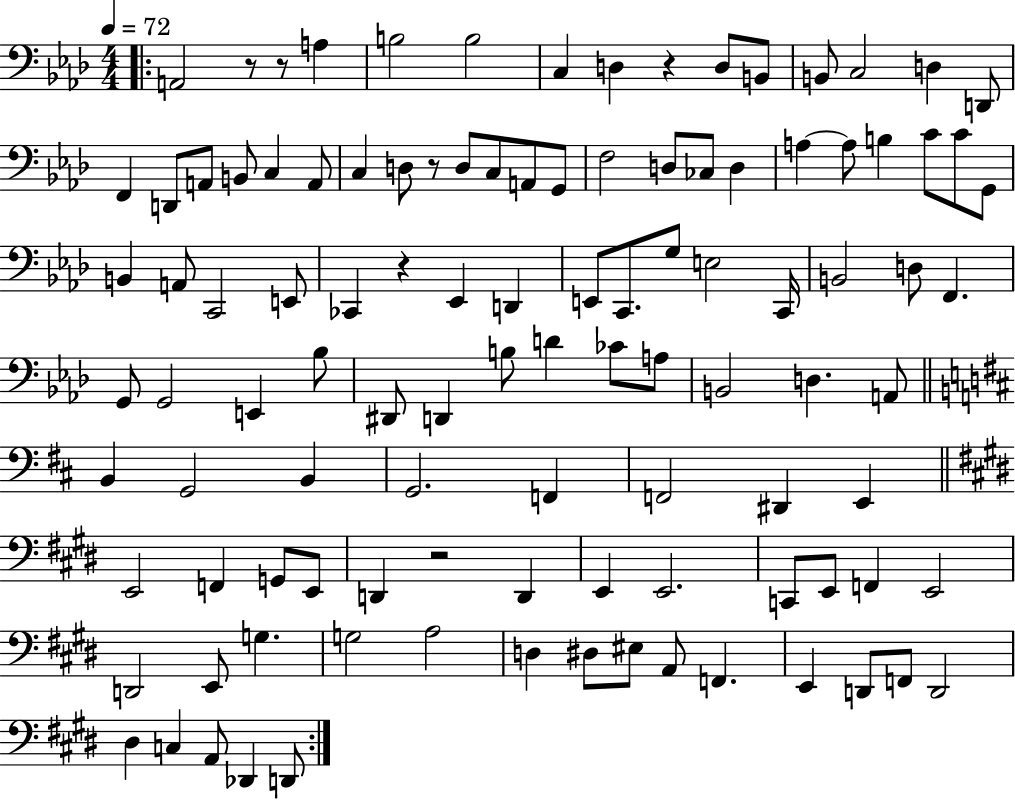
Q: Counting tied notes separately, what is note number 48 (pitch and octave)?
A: D3